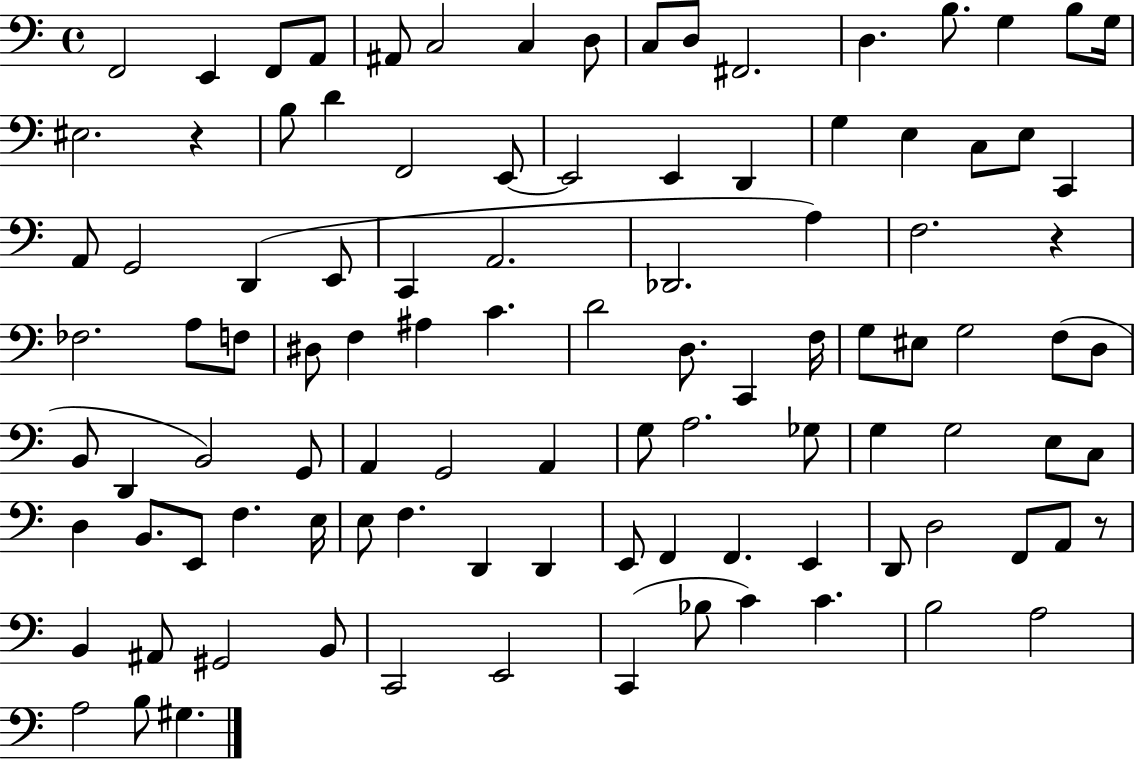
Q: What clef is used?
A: bass